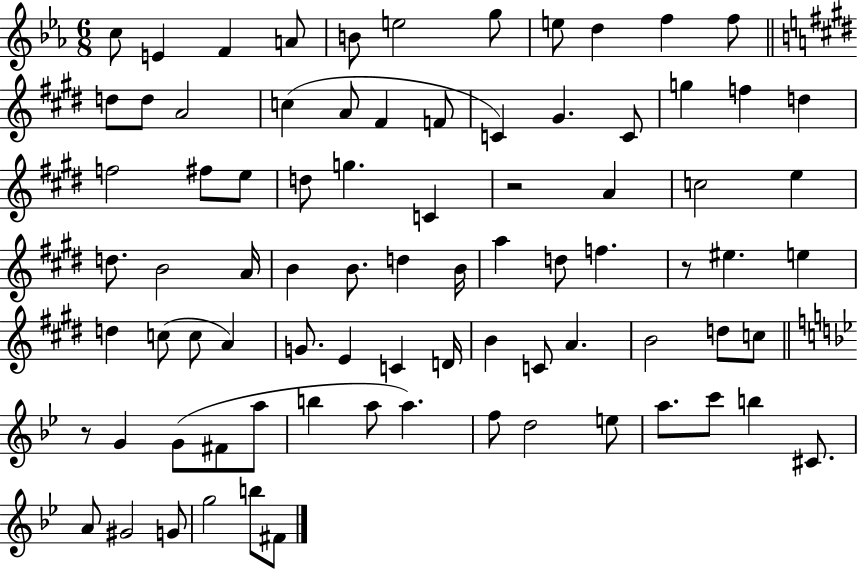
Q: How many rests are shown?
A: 3